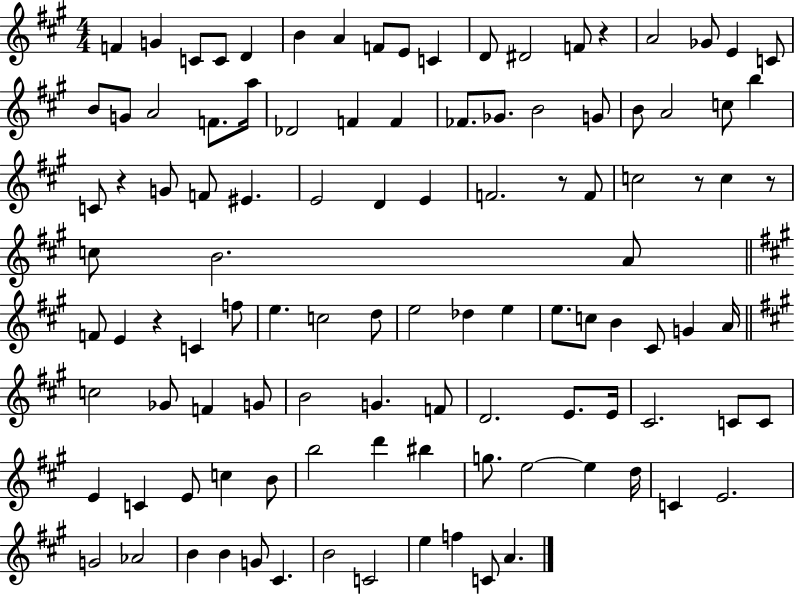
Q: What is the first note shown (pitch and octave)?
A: F4